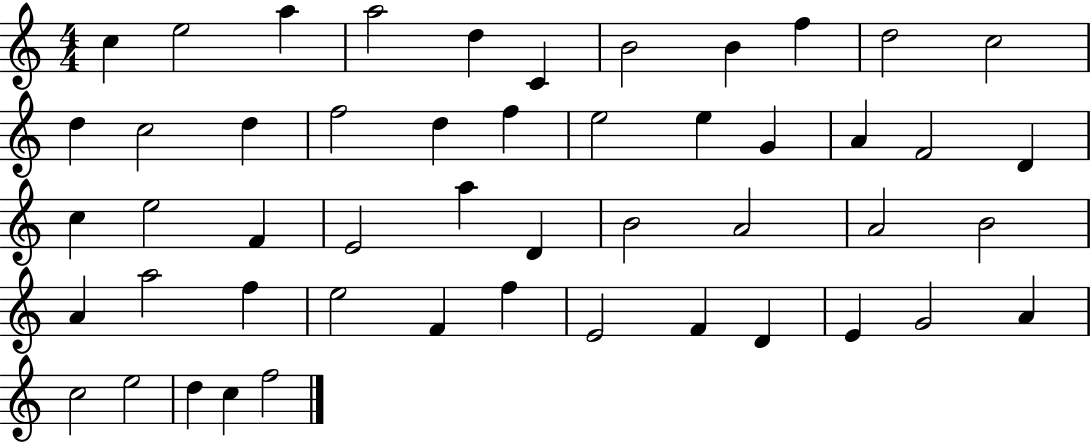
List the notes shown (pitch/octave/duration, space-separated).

C5/q E5/h A5/q A5/h D5/q C4/q B4/h B4/q F5/q D5/h C5/h D5/q C5/h D5/q F5/h D5/q F5/q E5/h E5/q G4/q A4/q F4/h D4/q C5/q E5/h F4/q E4/h A5/q D4/q B4/h A4/h A4/h B4/h A4/q A5/h F5/q E5/h F4/q F5/q E4/h F4/q D4/q E4/q G4/h A4/q C5/h E5/h D5/q C5/q F5/h